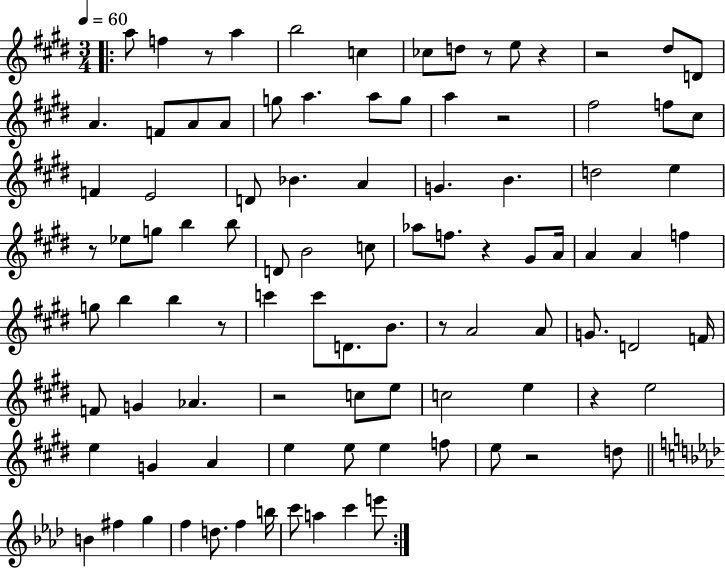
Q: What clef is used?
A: treble